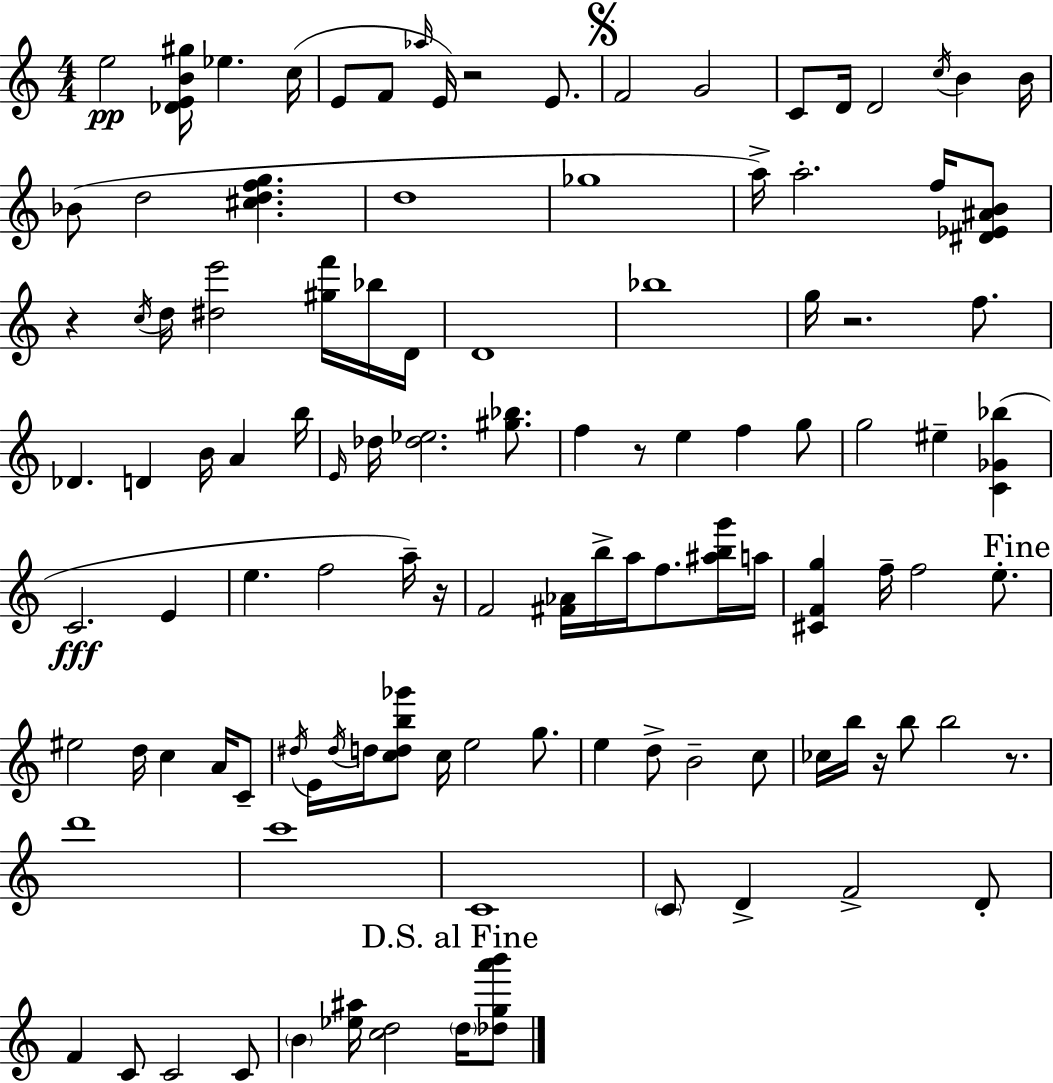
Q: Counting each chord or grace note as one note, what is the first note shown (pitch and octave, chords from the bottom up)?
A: E5